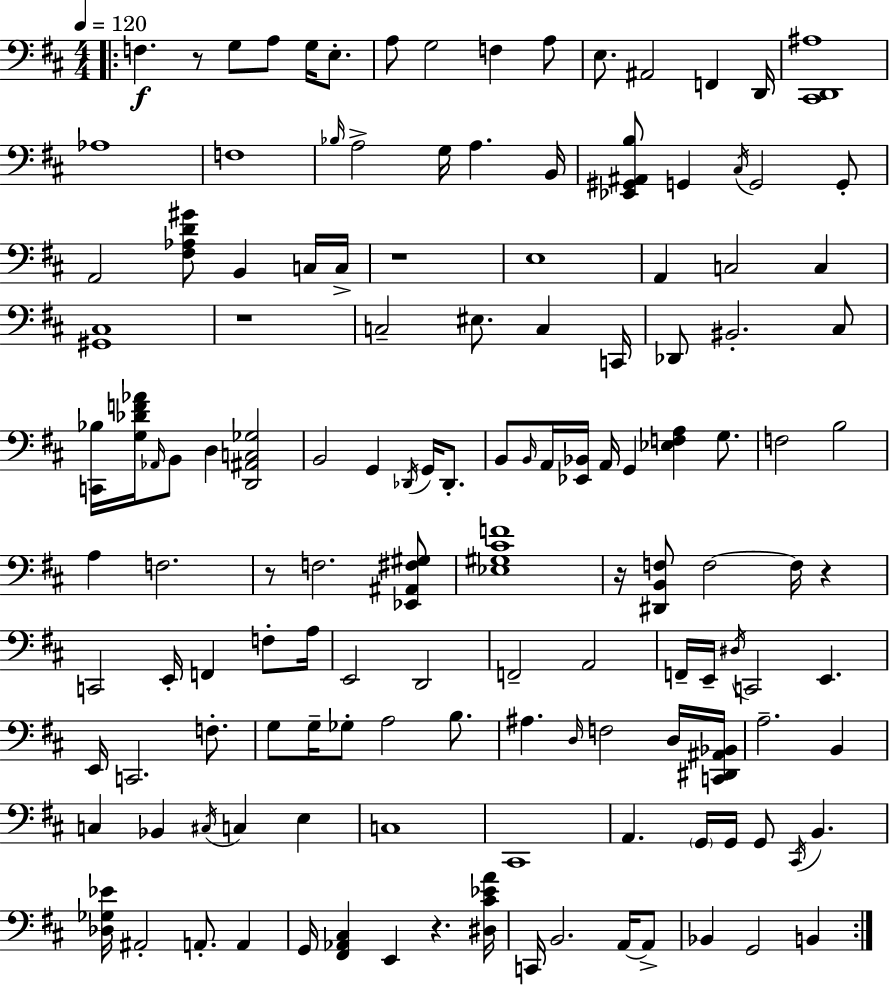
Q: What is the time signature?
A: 4/4